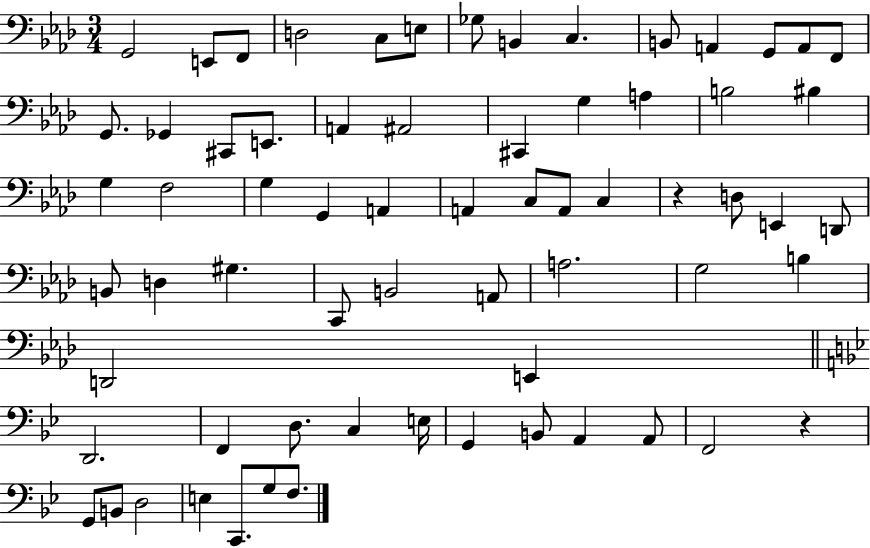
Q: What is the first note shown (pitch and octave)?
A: G2